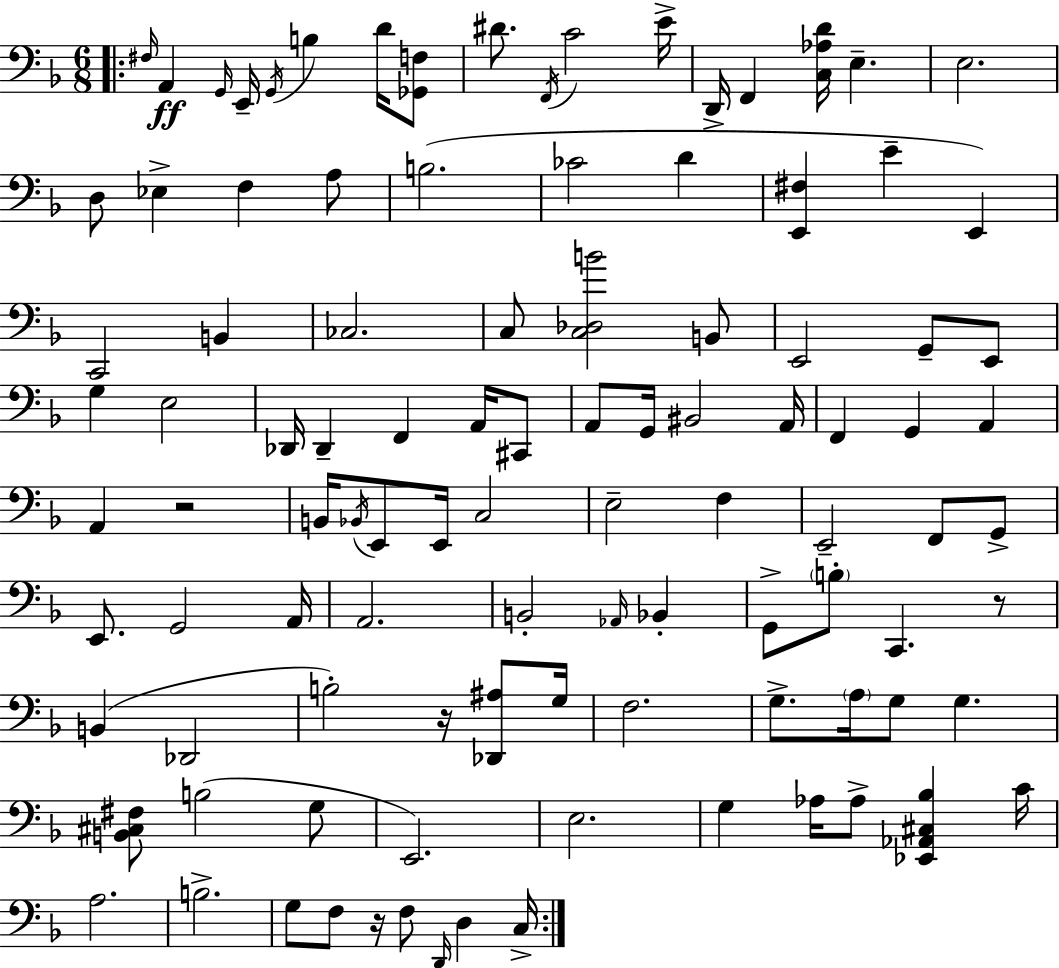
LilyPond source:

{
  \clef bass
  \numericTimeSignature
  \time 6/8
  \key f \major
  \repeat volta 2 { \bar ".|:" \grace { fis16 }\ff a,4 \grace { g,16 } e,16-- \acciaccatura { g,16 } b4 d'16 <ges, f>8 | dis'8. \acciaccatura { f,16 } c'2 e'16-> | d,16-> f,4 <c aes d'>16 e4.-- | e2. | \break d8 ees4-> f4 a8 | b2.( | ces'2 d'4 | <e, fis>4 e'4-- e,4) | \break c,2 b,4 | ces2. | c8 <c des b'>2 b,8 | e,2 g,8-- e,8 | \break g4 e2 | des,16 des,4-- f,4 a,16 cis,8 | a,8 g,16 bis,2 a,16 | f,4 g,4 a,4 | \break a,4 r2 | b,16 \acciaccatura { bes,16 } e,8 e,16 c2 | e2-- f4 | e,2-- f,8 g,8-> | \break e,8. g,2 a,16 | a,2. | b,2-. \grace { aes,16 } bes,4-. | g,8-> \parenthesize b8-. c,4. r8 | \break b,4( des,2 | b2-.) r16 <des, ais>8 g16 | f2. | g8.-> \parenthesize a16 g8 g4. | \break <b, cis fis>8 b2( g8 | e,2.) | e2. | g4 aes16 aes8-> <ees, aes, cis bes>4 c'16 | \break a2. | b2.-> | g8 f8 r16 f8 \grace { d,16 } d4 c16-> | }
}